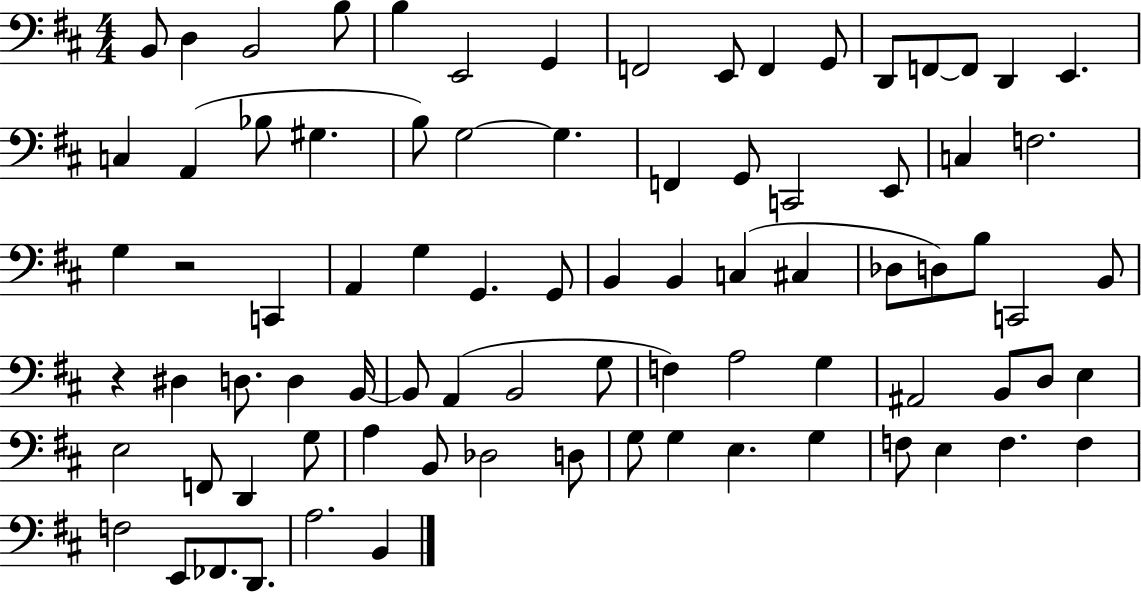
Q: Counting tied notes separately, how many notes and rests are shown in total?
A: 83